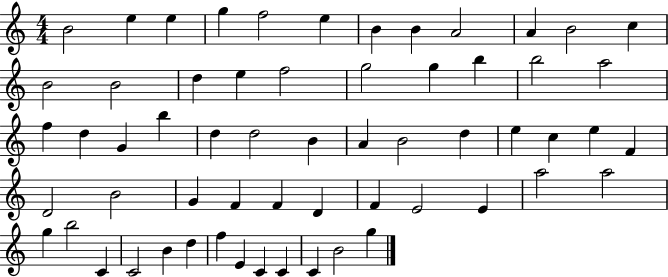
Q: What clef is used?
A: treble